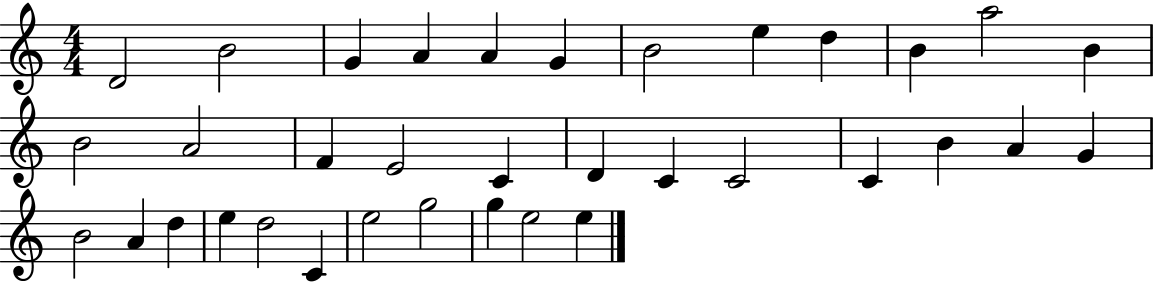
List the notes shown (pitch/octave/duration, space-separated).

D4/h B4/h G4/q A4/q A4/q G4/q B4/h E5/q D5/q B4/q A5/h B4/q B4/h A4/h F4/q E4/h C4/q D4/q C4/q C4/h C4/q B4/q A4/q G4/q B4/h A4/q D5/q E5/q D5/h C4/q E5/h G5/h G5/q E5/h E5/q